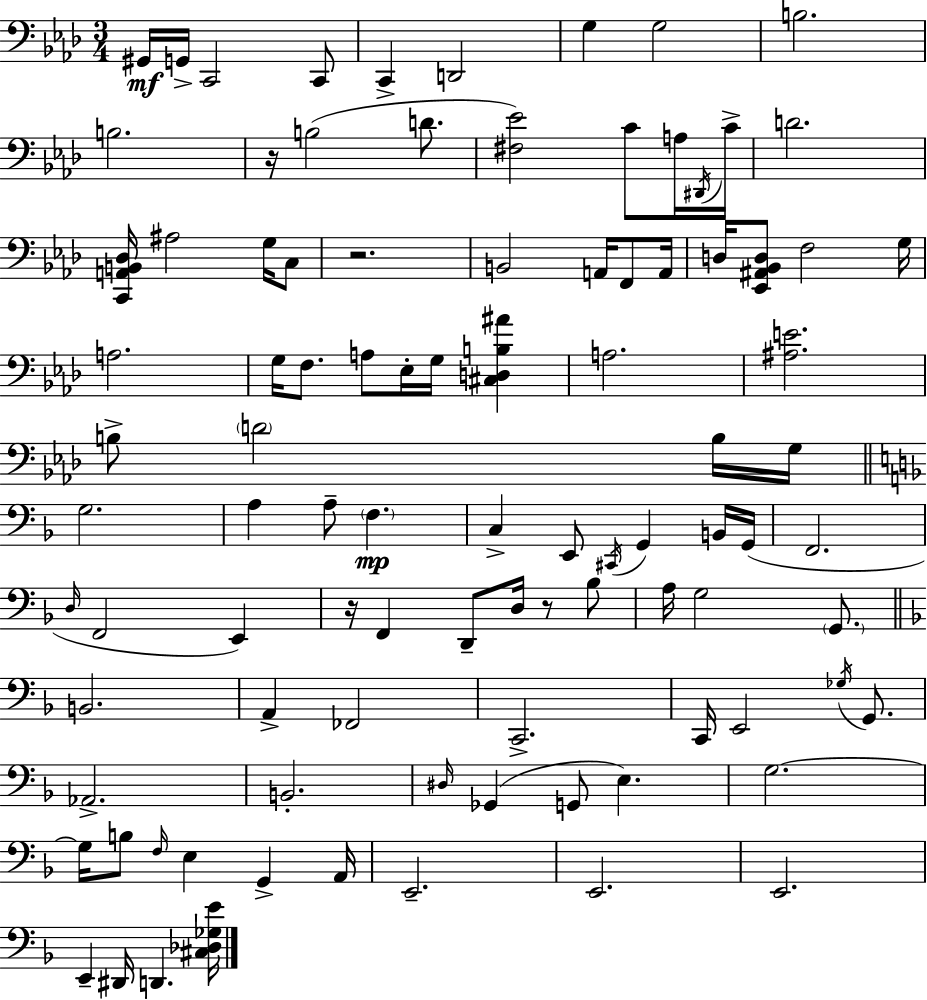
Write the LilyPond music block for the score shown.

{
  \clef bass
  \numericTimeSignature
  \time 3/4
  \key f \minor
  gis,16\mf g,16-> c,2 c,8 | c,4-> d,2 | g4 g2 | b2. | \break b2. | r16 b2( d'8. | <fis ees'>2) c'8 a16 \acciaccatura { dis,16 } c'16-> | d'2. | \break <c, a, b, des>16 ais2 g16 c8 | r2. | b,2 a,16 f,8 a,16 | d16 <ees, ais, bes, d>8 f2 g16 | \break a2. | g16 f8. a8 ees16-. g16 <cis d b ais'>4 | a2. | <ais e'>2. | \break b8-> \parenthesize d'2 b16 g16 | \bar "||" \break \key f \major g2. | a4 a8-- \parenthesize f4.\mp | c4-> e,8 \acciaccatura { cis,16 } g,4 b,16 g,16( | f,2. | \break \grace { d16 } f,2 e,4) | r16 f,4 d,8-- d16 r8 bes8 | a16 g2 \parenthesize g,8. | \bar "||" \break \key f \major b,2. | a,4-> fes,2 | c,2.-> | c,16 e,2 \acciaccatura { ges16 } g,8. | \break aes,2.-> | b,2.-. | \grace { dis16 }( ges,4 g,8 e4.) | g2.~ | \break g16 b8 \grace { f16 } e4 g,4-> a,16 | e,2.-- | e,2. | e,2. | \break e,4-- dis,16 d,4. <cis des ges e'>16 | \bar "|."
}